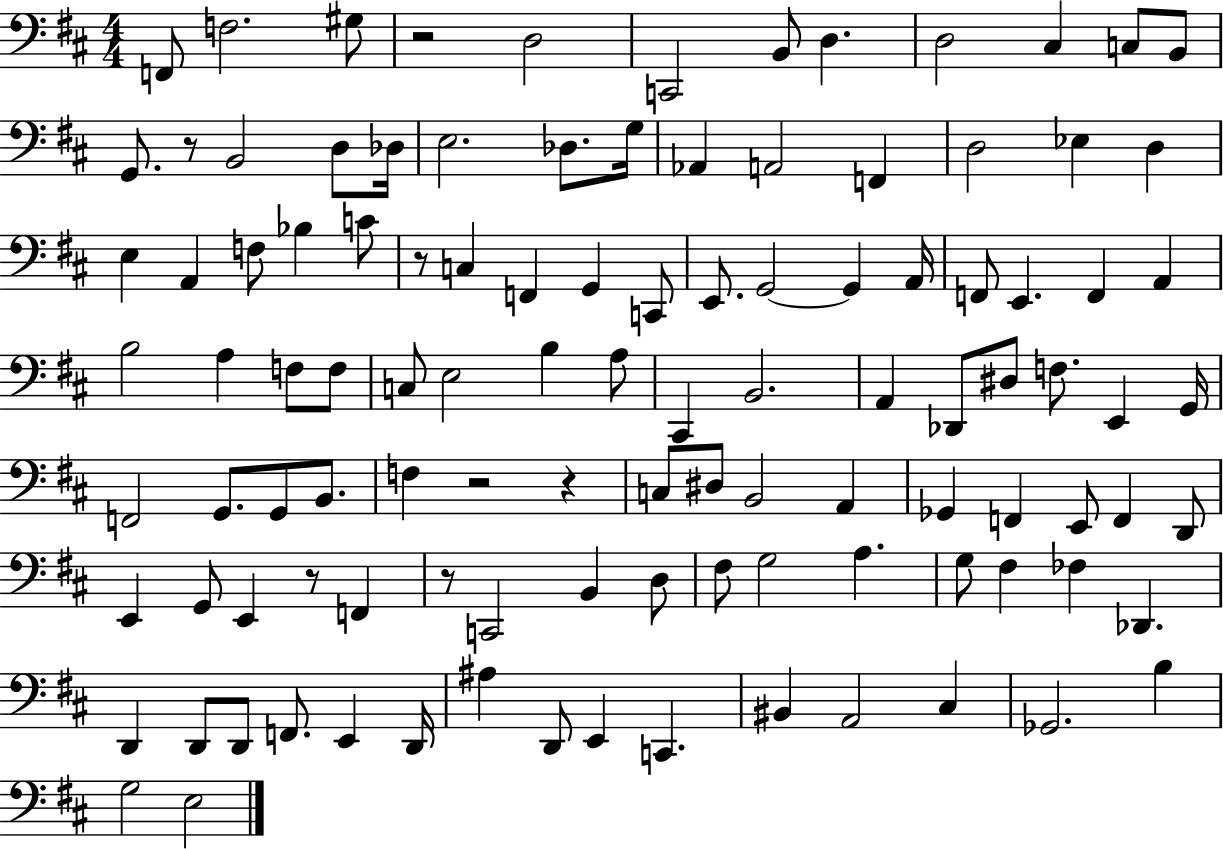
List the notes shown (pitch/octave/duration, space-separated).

F2/e F3/h. G#3/e R/h D3/h C2/h B2/e D3/q. D3/h C#3/q C3/e B2/e G2/e. R/e B2/h D3/e Db3/s E3/h. Db3/e. G3/s Ab2/q A2/h F2/q D3/h Eb3/q D3/q E3/q A2/q F3/e Bb3/q C4/e R/e C3/q F2/q G2/q C2/e E2/e. G2/h G2/q A2/s F2/e E2/q. F2/q A2/q B3/h A3/q F3/e F3/e C3/e E3/h B3/q A3/e C#2/q B2/h. A2/q Db2/e D#3/e F3/e. E2/q G2/s F2/h G2/e. G2/e B2/e. F3/q R/h R/q C3/e D#3/e B2/h A2/q Gb2/q F2/q E2/e F2/q D2/e E2/q G2/e E2/q R/e F2/q R/e C2/h B2/q D3/e F#3/e G3/h A3/q. G3/e F#3/q Fb3/q Db2/q. D2/q D2/e D2/e F2/e. E2/q D2/s A#3/q D2/e E2/q C2/q. B#2/q A2/h C#3/q Gb2/h. B3/q G3/h E3/h